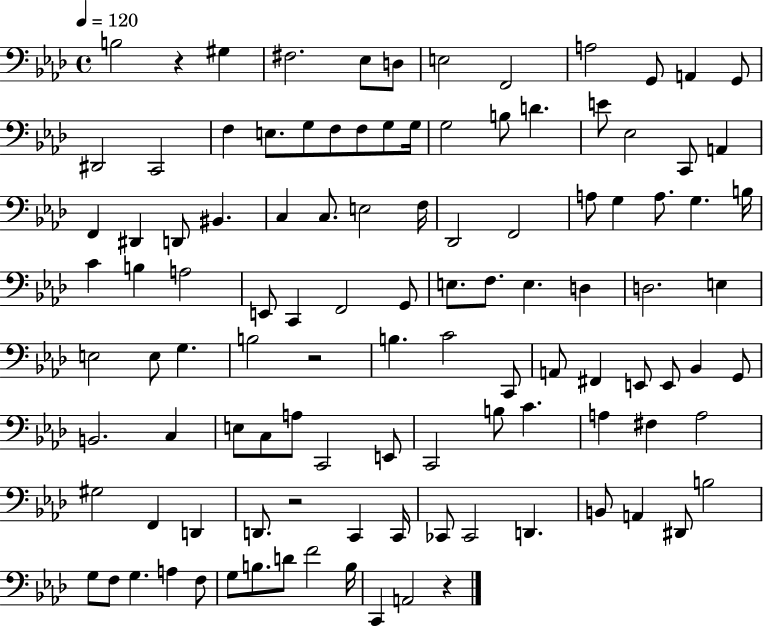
{
  \clef bass
  \time 4/4
  \defaultTimeSignature
  \key aes \major
  \tempo 4 = 120
  b2 r4 gis4 | fis2. ees8 d8 | e2 f,2 | a2 g,8 a,4 g,8 | \break dis,2 c,2 | f4 e8. g8 f8 f8 g8 g16 | g2 b8 d'4. | e'8 ees2 c,8 a,4 | \break f,4 dis,4 d,8 bis,4. | c4 c8. e2 f16 | des,2 f,2 | a8 g4 a8. g4. b16 | \break c'4 b4 a2 | e,8 c,4 f,2 g,8 | e8. f8. e4. d4 | d2. e4 | \break e2 e8 g4. | b2 r2 | b4. c'2 c,8 | a,8 fis,4 e,8 e,8 bes,4 g,8 | \break b,2. c4 | e8 c8 a8 c,2 e,8 | c,2 b8 c'4. | a4 fis4 a2 | \break gis2 f,4 d,4 | d,8. r2 c,4 c,16 | ces,8 ces,2 d,4. | b,8 a,4 dis,8 b2 | \break g8 f8 g4. a4 f8 | g8 b8. d'8 f'2 b16 | c,4 a,2 r4 | \bar "|."
}